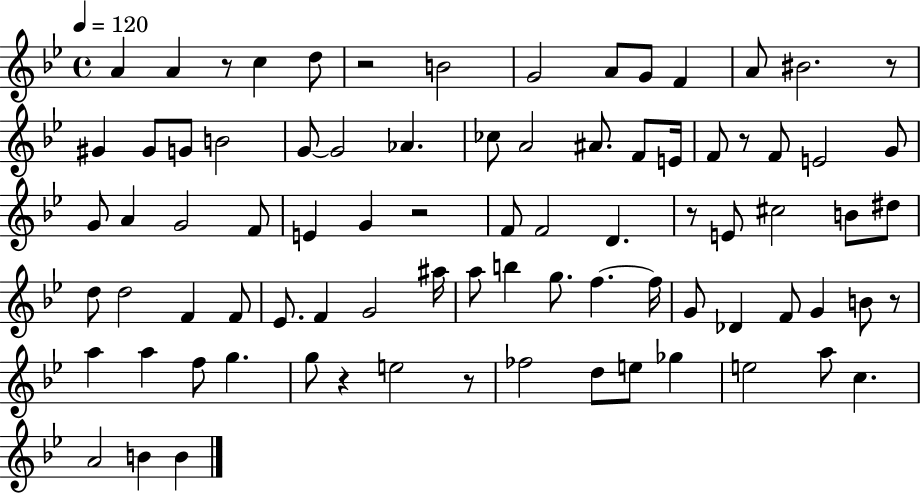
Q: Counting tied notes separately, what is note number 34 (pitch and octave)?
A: F4